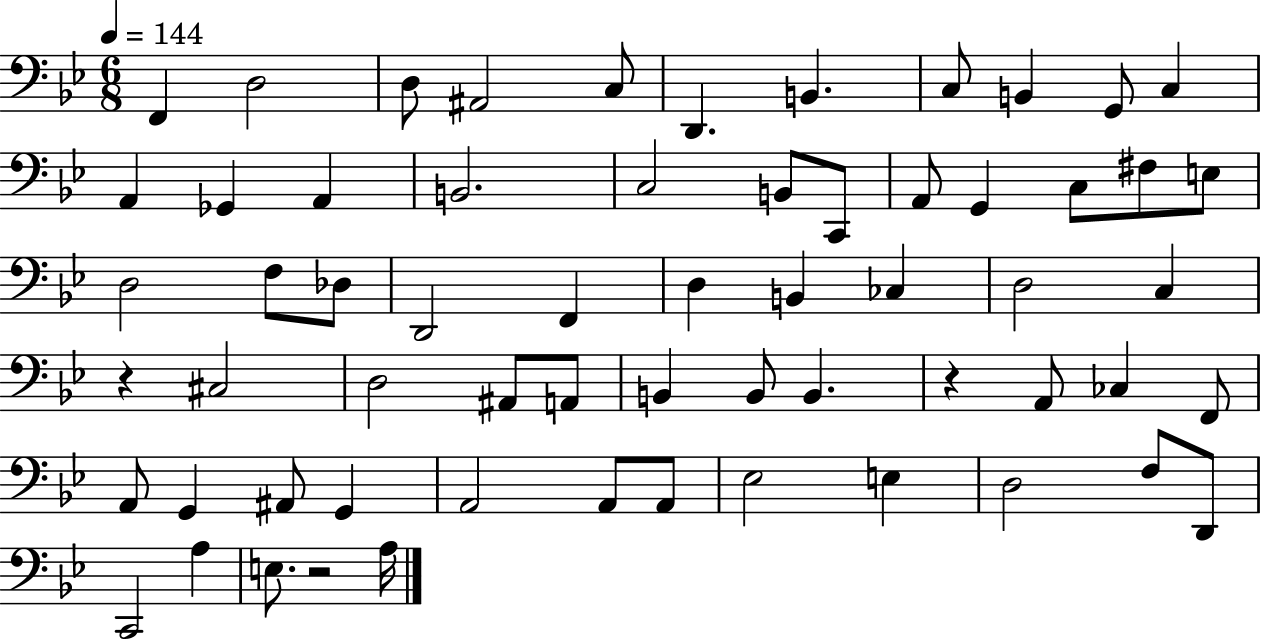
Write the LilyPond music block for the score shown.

{
  \clef bass
  \numericTimeSignature
  \time 6/8
  \key bes \major
  \tempo 4 = 144
  f,4 d2 | d8 ais,2 c8 | d,4. b,4. | c8 b,4 g,8 c4 | \break a,4 ges,4 a,4 | b,2. | c2 b,8 c,8 | a,8 g,4 c8 fis8 e8 | \break d2 f8 des8 | d,2 f,4 | d4 b,4 ces4 | d2 c4 | \break r4 cis2 | d2 ais,8 a,8 | b,4 b,8 b,4. | r4 a,8 ces4 f,8 | \break a,8 g,4 ais,8 g,4 | a,2 a,8 a,8 | ees2 e4 | d2 f8 d,8 | \break c,2 a4 | e8. r2 a16 | \bar "|."
}